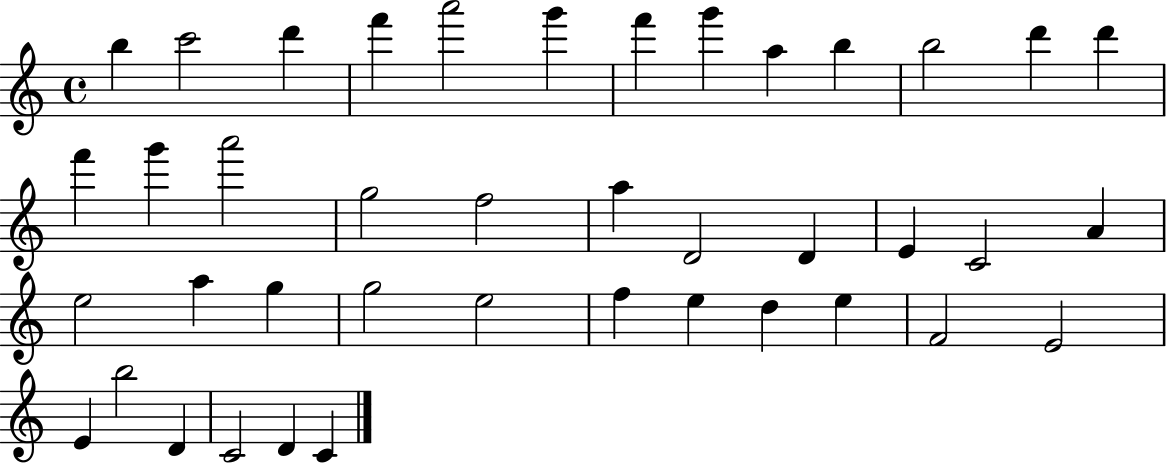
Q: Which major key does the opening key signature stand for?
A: C major